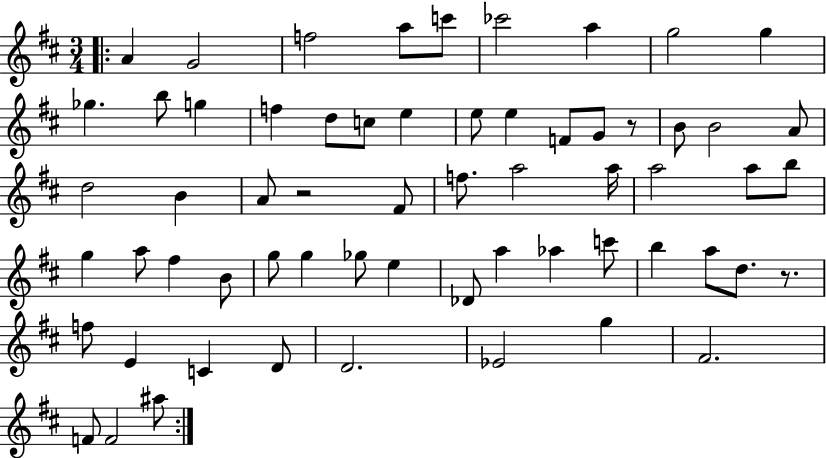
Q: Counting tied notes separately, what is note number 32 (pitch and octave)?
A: A5